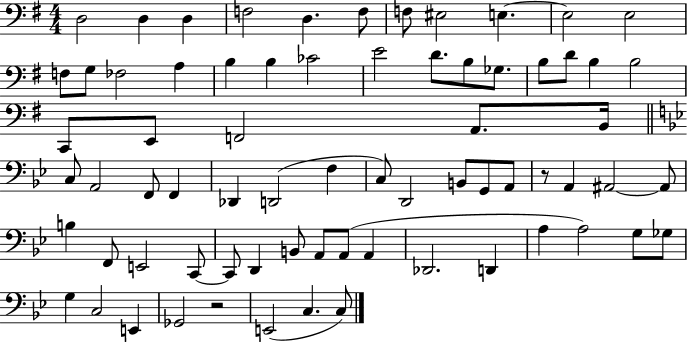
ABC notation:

X:1
T:
M:4/4
L:1/8
K:G clef=bass
D,4 D,2 D,2 | =F,4 D,3 =F, | =F, ^E,4 =E,3- | E,4 E,4 |
=F, G, _F,4 A,2 | B,2 B,2 _C4 | E4 D3/2 B, _G,3/2 | B, D B,2 B,4 |
C,, E,, =F,,4 A,,3/2 B,,/2 ||
K:Bb clef=bass
C, A,,4 F,, F,,2 | _D,,2 (=D,,4 F,2 | C,) D,,4 =B,, G,, A,, | z A,,2 ^A,,4- ^A,, |
=B,2 F,, =E,,4 C,,- | C,, D,,2 =B,, A,, (A,, A,,2 | _D,,6 =D,,2 | A,2 A,4) G, _G, |
G,2 C,4 =E,,2 | _G,,4 z4 | (=E,,4 C,3 C,) |]